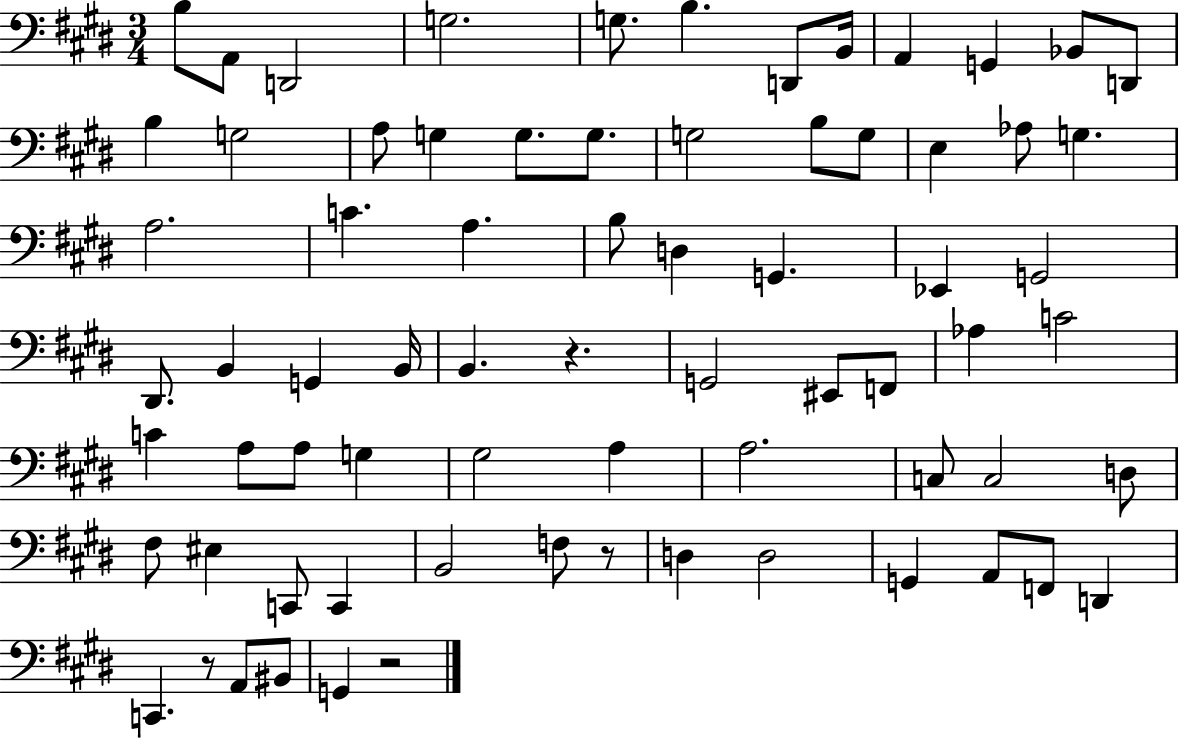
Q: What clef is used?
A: bass